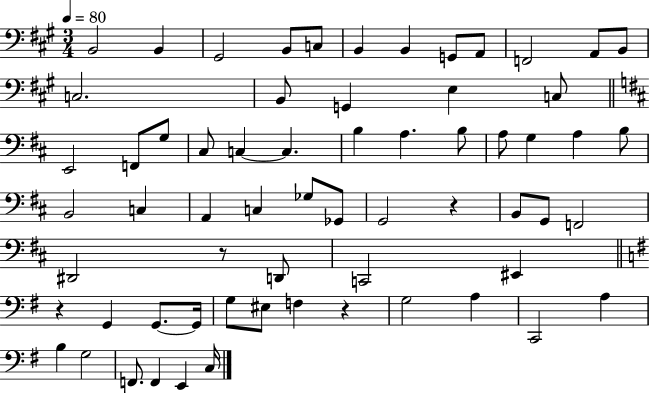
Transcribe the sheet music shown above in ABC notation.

X:1
T:
M:3/4
L:1/8
Q:1/4=80
K:A clef=bass
B,,4 B,,2 | G,,4 B,, =C, | B,,2 B,,2 =G,, A,, | =F,,4 A,, B,, |
=C,6 | B,, =G,,2 E,2 =C, ||
K:D clef=bass
E,,4 =F,, G, | C, =C,2- =C,3 | B,2 A,3 B, | A, G,2 A,2 B, |
B,,4 =C,2 | A,,2 =C,2 _G, _G,, | G,,4 z2 | B,, G,, =F,,4 |
^D,,4 z =D,, | =C,,4 ^E,,2 ||
K:G clef=bass
z2 G,,2 G,,3/2- G,,/2 | G, ^E, =F,2 z2 | G,4 A,2 | C,,4 A,2 |
B,2 G,4 | =F,,3/2 =F,,2 E,,2 C,/2 |]